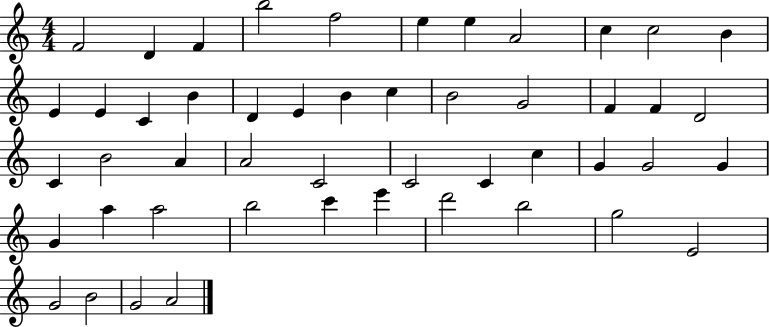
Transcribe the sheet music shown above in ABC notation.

X:1
T:
M:4/4
L:1/8
K:C
F4 D2 F2 | b4 f4 | e2 e2 A4 | c2 c4 B2 |
E2 E2 C2 B2 | D2 E2 B2 c2 | B4 G4 | F2 F2 D4 |
C2 B4 A2 | A4 C4 | C4 C2 c2 | G2 G4 G2 |
G2 a2 a4 | b4 c'2 e'2 | d'4 b4 | g4 E4 |
G4 B4 | G4 A4 |]